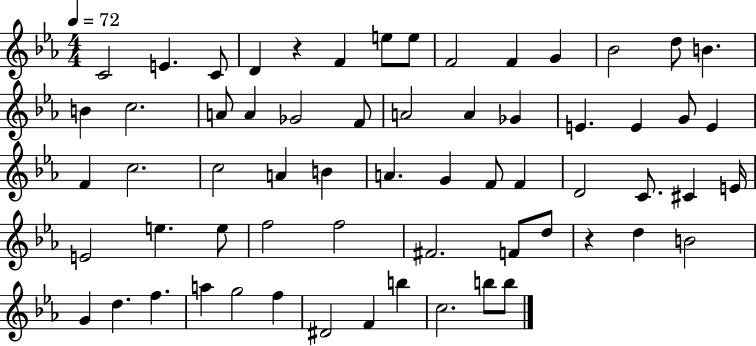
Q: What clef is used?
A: treble